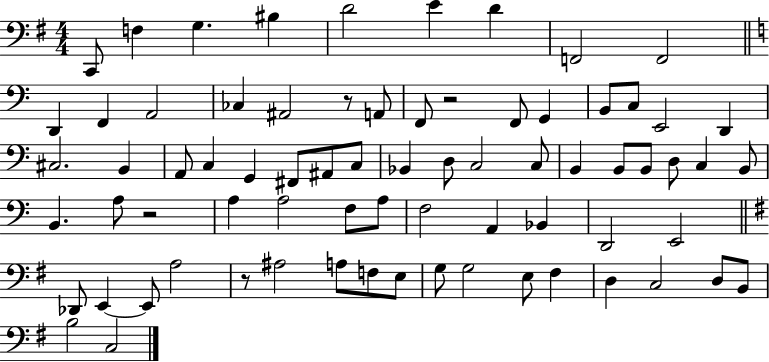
X:1
T:
M:4/4
L:1/8
K:G clef=bass
C,, =F,2 G,3 ^B,2 | D4 E2 D2 | =F,,4 =F,,4 ||
K:C clef=bass
D,,2 F,,2 A,,4 | _C,2 ^A,,4 z =A,, | F,, z4 F,, G,,2 | B,, C, E,,4 D,,2 |
^C,6 B,,2 | A,, C,2 G,,2 ^F,, ^A,, C, | _B,,2 D, C,4 C, | B,,2 B,, B,, D, C,2 B,, |
B,,3 A, z4 | A,2 A,4 F, A, | F,4 A,,2 _B,,2 | D,,4 E,,4 ||
K:G clef=bass
_D,, E,,2- E,, A,4 | z ^A,4 =A, =F, E, | G, G,4 E, F,2 | D,2 C,4 D, B,, |
B,4 C,4 |]